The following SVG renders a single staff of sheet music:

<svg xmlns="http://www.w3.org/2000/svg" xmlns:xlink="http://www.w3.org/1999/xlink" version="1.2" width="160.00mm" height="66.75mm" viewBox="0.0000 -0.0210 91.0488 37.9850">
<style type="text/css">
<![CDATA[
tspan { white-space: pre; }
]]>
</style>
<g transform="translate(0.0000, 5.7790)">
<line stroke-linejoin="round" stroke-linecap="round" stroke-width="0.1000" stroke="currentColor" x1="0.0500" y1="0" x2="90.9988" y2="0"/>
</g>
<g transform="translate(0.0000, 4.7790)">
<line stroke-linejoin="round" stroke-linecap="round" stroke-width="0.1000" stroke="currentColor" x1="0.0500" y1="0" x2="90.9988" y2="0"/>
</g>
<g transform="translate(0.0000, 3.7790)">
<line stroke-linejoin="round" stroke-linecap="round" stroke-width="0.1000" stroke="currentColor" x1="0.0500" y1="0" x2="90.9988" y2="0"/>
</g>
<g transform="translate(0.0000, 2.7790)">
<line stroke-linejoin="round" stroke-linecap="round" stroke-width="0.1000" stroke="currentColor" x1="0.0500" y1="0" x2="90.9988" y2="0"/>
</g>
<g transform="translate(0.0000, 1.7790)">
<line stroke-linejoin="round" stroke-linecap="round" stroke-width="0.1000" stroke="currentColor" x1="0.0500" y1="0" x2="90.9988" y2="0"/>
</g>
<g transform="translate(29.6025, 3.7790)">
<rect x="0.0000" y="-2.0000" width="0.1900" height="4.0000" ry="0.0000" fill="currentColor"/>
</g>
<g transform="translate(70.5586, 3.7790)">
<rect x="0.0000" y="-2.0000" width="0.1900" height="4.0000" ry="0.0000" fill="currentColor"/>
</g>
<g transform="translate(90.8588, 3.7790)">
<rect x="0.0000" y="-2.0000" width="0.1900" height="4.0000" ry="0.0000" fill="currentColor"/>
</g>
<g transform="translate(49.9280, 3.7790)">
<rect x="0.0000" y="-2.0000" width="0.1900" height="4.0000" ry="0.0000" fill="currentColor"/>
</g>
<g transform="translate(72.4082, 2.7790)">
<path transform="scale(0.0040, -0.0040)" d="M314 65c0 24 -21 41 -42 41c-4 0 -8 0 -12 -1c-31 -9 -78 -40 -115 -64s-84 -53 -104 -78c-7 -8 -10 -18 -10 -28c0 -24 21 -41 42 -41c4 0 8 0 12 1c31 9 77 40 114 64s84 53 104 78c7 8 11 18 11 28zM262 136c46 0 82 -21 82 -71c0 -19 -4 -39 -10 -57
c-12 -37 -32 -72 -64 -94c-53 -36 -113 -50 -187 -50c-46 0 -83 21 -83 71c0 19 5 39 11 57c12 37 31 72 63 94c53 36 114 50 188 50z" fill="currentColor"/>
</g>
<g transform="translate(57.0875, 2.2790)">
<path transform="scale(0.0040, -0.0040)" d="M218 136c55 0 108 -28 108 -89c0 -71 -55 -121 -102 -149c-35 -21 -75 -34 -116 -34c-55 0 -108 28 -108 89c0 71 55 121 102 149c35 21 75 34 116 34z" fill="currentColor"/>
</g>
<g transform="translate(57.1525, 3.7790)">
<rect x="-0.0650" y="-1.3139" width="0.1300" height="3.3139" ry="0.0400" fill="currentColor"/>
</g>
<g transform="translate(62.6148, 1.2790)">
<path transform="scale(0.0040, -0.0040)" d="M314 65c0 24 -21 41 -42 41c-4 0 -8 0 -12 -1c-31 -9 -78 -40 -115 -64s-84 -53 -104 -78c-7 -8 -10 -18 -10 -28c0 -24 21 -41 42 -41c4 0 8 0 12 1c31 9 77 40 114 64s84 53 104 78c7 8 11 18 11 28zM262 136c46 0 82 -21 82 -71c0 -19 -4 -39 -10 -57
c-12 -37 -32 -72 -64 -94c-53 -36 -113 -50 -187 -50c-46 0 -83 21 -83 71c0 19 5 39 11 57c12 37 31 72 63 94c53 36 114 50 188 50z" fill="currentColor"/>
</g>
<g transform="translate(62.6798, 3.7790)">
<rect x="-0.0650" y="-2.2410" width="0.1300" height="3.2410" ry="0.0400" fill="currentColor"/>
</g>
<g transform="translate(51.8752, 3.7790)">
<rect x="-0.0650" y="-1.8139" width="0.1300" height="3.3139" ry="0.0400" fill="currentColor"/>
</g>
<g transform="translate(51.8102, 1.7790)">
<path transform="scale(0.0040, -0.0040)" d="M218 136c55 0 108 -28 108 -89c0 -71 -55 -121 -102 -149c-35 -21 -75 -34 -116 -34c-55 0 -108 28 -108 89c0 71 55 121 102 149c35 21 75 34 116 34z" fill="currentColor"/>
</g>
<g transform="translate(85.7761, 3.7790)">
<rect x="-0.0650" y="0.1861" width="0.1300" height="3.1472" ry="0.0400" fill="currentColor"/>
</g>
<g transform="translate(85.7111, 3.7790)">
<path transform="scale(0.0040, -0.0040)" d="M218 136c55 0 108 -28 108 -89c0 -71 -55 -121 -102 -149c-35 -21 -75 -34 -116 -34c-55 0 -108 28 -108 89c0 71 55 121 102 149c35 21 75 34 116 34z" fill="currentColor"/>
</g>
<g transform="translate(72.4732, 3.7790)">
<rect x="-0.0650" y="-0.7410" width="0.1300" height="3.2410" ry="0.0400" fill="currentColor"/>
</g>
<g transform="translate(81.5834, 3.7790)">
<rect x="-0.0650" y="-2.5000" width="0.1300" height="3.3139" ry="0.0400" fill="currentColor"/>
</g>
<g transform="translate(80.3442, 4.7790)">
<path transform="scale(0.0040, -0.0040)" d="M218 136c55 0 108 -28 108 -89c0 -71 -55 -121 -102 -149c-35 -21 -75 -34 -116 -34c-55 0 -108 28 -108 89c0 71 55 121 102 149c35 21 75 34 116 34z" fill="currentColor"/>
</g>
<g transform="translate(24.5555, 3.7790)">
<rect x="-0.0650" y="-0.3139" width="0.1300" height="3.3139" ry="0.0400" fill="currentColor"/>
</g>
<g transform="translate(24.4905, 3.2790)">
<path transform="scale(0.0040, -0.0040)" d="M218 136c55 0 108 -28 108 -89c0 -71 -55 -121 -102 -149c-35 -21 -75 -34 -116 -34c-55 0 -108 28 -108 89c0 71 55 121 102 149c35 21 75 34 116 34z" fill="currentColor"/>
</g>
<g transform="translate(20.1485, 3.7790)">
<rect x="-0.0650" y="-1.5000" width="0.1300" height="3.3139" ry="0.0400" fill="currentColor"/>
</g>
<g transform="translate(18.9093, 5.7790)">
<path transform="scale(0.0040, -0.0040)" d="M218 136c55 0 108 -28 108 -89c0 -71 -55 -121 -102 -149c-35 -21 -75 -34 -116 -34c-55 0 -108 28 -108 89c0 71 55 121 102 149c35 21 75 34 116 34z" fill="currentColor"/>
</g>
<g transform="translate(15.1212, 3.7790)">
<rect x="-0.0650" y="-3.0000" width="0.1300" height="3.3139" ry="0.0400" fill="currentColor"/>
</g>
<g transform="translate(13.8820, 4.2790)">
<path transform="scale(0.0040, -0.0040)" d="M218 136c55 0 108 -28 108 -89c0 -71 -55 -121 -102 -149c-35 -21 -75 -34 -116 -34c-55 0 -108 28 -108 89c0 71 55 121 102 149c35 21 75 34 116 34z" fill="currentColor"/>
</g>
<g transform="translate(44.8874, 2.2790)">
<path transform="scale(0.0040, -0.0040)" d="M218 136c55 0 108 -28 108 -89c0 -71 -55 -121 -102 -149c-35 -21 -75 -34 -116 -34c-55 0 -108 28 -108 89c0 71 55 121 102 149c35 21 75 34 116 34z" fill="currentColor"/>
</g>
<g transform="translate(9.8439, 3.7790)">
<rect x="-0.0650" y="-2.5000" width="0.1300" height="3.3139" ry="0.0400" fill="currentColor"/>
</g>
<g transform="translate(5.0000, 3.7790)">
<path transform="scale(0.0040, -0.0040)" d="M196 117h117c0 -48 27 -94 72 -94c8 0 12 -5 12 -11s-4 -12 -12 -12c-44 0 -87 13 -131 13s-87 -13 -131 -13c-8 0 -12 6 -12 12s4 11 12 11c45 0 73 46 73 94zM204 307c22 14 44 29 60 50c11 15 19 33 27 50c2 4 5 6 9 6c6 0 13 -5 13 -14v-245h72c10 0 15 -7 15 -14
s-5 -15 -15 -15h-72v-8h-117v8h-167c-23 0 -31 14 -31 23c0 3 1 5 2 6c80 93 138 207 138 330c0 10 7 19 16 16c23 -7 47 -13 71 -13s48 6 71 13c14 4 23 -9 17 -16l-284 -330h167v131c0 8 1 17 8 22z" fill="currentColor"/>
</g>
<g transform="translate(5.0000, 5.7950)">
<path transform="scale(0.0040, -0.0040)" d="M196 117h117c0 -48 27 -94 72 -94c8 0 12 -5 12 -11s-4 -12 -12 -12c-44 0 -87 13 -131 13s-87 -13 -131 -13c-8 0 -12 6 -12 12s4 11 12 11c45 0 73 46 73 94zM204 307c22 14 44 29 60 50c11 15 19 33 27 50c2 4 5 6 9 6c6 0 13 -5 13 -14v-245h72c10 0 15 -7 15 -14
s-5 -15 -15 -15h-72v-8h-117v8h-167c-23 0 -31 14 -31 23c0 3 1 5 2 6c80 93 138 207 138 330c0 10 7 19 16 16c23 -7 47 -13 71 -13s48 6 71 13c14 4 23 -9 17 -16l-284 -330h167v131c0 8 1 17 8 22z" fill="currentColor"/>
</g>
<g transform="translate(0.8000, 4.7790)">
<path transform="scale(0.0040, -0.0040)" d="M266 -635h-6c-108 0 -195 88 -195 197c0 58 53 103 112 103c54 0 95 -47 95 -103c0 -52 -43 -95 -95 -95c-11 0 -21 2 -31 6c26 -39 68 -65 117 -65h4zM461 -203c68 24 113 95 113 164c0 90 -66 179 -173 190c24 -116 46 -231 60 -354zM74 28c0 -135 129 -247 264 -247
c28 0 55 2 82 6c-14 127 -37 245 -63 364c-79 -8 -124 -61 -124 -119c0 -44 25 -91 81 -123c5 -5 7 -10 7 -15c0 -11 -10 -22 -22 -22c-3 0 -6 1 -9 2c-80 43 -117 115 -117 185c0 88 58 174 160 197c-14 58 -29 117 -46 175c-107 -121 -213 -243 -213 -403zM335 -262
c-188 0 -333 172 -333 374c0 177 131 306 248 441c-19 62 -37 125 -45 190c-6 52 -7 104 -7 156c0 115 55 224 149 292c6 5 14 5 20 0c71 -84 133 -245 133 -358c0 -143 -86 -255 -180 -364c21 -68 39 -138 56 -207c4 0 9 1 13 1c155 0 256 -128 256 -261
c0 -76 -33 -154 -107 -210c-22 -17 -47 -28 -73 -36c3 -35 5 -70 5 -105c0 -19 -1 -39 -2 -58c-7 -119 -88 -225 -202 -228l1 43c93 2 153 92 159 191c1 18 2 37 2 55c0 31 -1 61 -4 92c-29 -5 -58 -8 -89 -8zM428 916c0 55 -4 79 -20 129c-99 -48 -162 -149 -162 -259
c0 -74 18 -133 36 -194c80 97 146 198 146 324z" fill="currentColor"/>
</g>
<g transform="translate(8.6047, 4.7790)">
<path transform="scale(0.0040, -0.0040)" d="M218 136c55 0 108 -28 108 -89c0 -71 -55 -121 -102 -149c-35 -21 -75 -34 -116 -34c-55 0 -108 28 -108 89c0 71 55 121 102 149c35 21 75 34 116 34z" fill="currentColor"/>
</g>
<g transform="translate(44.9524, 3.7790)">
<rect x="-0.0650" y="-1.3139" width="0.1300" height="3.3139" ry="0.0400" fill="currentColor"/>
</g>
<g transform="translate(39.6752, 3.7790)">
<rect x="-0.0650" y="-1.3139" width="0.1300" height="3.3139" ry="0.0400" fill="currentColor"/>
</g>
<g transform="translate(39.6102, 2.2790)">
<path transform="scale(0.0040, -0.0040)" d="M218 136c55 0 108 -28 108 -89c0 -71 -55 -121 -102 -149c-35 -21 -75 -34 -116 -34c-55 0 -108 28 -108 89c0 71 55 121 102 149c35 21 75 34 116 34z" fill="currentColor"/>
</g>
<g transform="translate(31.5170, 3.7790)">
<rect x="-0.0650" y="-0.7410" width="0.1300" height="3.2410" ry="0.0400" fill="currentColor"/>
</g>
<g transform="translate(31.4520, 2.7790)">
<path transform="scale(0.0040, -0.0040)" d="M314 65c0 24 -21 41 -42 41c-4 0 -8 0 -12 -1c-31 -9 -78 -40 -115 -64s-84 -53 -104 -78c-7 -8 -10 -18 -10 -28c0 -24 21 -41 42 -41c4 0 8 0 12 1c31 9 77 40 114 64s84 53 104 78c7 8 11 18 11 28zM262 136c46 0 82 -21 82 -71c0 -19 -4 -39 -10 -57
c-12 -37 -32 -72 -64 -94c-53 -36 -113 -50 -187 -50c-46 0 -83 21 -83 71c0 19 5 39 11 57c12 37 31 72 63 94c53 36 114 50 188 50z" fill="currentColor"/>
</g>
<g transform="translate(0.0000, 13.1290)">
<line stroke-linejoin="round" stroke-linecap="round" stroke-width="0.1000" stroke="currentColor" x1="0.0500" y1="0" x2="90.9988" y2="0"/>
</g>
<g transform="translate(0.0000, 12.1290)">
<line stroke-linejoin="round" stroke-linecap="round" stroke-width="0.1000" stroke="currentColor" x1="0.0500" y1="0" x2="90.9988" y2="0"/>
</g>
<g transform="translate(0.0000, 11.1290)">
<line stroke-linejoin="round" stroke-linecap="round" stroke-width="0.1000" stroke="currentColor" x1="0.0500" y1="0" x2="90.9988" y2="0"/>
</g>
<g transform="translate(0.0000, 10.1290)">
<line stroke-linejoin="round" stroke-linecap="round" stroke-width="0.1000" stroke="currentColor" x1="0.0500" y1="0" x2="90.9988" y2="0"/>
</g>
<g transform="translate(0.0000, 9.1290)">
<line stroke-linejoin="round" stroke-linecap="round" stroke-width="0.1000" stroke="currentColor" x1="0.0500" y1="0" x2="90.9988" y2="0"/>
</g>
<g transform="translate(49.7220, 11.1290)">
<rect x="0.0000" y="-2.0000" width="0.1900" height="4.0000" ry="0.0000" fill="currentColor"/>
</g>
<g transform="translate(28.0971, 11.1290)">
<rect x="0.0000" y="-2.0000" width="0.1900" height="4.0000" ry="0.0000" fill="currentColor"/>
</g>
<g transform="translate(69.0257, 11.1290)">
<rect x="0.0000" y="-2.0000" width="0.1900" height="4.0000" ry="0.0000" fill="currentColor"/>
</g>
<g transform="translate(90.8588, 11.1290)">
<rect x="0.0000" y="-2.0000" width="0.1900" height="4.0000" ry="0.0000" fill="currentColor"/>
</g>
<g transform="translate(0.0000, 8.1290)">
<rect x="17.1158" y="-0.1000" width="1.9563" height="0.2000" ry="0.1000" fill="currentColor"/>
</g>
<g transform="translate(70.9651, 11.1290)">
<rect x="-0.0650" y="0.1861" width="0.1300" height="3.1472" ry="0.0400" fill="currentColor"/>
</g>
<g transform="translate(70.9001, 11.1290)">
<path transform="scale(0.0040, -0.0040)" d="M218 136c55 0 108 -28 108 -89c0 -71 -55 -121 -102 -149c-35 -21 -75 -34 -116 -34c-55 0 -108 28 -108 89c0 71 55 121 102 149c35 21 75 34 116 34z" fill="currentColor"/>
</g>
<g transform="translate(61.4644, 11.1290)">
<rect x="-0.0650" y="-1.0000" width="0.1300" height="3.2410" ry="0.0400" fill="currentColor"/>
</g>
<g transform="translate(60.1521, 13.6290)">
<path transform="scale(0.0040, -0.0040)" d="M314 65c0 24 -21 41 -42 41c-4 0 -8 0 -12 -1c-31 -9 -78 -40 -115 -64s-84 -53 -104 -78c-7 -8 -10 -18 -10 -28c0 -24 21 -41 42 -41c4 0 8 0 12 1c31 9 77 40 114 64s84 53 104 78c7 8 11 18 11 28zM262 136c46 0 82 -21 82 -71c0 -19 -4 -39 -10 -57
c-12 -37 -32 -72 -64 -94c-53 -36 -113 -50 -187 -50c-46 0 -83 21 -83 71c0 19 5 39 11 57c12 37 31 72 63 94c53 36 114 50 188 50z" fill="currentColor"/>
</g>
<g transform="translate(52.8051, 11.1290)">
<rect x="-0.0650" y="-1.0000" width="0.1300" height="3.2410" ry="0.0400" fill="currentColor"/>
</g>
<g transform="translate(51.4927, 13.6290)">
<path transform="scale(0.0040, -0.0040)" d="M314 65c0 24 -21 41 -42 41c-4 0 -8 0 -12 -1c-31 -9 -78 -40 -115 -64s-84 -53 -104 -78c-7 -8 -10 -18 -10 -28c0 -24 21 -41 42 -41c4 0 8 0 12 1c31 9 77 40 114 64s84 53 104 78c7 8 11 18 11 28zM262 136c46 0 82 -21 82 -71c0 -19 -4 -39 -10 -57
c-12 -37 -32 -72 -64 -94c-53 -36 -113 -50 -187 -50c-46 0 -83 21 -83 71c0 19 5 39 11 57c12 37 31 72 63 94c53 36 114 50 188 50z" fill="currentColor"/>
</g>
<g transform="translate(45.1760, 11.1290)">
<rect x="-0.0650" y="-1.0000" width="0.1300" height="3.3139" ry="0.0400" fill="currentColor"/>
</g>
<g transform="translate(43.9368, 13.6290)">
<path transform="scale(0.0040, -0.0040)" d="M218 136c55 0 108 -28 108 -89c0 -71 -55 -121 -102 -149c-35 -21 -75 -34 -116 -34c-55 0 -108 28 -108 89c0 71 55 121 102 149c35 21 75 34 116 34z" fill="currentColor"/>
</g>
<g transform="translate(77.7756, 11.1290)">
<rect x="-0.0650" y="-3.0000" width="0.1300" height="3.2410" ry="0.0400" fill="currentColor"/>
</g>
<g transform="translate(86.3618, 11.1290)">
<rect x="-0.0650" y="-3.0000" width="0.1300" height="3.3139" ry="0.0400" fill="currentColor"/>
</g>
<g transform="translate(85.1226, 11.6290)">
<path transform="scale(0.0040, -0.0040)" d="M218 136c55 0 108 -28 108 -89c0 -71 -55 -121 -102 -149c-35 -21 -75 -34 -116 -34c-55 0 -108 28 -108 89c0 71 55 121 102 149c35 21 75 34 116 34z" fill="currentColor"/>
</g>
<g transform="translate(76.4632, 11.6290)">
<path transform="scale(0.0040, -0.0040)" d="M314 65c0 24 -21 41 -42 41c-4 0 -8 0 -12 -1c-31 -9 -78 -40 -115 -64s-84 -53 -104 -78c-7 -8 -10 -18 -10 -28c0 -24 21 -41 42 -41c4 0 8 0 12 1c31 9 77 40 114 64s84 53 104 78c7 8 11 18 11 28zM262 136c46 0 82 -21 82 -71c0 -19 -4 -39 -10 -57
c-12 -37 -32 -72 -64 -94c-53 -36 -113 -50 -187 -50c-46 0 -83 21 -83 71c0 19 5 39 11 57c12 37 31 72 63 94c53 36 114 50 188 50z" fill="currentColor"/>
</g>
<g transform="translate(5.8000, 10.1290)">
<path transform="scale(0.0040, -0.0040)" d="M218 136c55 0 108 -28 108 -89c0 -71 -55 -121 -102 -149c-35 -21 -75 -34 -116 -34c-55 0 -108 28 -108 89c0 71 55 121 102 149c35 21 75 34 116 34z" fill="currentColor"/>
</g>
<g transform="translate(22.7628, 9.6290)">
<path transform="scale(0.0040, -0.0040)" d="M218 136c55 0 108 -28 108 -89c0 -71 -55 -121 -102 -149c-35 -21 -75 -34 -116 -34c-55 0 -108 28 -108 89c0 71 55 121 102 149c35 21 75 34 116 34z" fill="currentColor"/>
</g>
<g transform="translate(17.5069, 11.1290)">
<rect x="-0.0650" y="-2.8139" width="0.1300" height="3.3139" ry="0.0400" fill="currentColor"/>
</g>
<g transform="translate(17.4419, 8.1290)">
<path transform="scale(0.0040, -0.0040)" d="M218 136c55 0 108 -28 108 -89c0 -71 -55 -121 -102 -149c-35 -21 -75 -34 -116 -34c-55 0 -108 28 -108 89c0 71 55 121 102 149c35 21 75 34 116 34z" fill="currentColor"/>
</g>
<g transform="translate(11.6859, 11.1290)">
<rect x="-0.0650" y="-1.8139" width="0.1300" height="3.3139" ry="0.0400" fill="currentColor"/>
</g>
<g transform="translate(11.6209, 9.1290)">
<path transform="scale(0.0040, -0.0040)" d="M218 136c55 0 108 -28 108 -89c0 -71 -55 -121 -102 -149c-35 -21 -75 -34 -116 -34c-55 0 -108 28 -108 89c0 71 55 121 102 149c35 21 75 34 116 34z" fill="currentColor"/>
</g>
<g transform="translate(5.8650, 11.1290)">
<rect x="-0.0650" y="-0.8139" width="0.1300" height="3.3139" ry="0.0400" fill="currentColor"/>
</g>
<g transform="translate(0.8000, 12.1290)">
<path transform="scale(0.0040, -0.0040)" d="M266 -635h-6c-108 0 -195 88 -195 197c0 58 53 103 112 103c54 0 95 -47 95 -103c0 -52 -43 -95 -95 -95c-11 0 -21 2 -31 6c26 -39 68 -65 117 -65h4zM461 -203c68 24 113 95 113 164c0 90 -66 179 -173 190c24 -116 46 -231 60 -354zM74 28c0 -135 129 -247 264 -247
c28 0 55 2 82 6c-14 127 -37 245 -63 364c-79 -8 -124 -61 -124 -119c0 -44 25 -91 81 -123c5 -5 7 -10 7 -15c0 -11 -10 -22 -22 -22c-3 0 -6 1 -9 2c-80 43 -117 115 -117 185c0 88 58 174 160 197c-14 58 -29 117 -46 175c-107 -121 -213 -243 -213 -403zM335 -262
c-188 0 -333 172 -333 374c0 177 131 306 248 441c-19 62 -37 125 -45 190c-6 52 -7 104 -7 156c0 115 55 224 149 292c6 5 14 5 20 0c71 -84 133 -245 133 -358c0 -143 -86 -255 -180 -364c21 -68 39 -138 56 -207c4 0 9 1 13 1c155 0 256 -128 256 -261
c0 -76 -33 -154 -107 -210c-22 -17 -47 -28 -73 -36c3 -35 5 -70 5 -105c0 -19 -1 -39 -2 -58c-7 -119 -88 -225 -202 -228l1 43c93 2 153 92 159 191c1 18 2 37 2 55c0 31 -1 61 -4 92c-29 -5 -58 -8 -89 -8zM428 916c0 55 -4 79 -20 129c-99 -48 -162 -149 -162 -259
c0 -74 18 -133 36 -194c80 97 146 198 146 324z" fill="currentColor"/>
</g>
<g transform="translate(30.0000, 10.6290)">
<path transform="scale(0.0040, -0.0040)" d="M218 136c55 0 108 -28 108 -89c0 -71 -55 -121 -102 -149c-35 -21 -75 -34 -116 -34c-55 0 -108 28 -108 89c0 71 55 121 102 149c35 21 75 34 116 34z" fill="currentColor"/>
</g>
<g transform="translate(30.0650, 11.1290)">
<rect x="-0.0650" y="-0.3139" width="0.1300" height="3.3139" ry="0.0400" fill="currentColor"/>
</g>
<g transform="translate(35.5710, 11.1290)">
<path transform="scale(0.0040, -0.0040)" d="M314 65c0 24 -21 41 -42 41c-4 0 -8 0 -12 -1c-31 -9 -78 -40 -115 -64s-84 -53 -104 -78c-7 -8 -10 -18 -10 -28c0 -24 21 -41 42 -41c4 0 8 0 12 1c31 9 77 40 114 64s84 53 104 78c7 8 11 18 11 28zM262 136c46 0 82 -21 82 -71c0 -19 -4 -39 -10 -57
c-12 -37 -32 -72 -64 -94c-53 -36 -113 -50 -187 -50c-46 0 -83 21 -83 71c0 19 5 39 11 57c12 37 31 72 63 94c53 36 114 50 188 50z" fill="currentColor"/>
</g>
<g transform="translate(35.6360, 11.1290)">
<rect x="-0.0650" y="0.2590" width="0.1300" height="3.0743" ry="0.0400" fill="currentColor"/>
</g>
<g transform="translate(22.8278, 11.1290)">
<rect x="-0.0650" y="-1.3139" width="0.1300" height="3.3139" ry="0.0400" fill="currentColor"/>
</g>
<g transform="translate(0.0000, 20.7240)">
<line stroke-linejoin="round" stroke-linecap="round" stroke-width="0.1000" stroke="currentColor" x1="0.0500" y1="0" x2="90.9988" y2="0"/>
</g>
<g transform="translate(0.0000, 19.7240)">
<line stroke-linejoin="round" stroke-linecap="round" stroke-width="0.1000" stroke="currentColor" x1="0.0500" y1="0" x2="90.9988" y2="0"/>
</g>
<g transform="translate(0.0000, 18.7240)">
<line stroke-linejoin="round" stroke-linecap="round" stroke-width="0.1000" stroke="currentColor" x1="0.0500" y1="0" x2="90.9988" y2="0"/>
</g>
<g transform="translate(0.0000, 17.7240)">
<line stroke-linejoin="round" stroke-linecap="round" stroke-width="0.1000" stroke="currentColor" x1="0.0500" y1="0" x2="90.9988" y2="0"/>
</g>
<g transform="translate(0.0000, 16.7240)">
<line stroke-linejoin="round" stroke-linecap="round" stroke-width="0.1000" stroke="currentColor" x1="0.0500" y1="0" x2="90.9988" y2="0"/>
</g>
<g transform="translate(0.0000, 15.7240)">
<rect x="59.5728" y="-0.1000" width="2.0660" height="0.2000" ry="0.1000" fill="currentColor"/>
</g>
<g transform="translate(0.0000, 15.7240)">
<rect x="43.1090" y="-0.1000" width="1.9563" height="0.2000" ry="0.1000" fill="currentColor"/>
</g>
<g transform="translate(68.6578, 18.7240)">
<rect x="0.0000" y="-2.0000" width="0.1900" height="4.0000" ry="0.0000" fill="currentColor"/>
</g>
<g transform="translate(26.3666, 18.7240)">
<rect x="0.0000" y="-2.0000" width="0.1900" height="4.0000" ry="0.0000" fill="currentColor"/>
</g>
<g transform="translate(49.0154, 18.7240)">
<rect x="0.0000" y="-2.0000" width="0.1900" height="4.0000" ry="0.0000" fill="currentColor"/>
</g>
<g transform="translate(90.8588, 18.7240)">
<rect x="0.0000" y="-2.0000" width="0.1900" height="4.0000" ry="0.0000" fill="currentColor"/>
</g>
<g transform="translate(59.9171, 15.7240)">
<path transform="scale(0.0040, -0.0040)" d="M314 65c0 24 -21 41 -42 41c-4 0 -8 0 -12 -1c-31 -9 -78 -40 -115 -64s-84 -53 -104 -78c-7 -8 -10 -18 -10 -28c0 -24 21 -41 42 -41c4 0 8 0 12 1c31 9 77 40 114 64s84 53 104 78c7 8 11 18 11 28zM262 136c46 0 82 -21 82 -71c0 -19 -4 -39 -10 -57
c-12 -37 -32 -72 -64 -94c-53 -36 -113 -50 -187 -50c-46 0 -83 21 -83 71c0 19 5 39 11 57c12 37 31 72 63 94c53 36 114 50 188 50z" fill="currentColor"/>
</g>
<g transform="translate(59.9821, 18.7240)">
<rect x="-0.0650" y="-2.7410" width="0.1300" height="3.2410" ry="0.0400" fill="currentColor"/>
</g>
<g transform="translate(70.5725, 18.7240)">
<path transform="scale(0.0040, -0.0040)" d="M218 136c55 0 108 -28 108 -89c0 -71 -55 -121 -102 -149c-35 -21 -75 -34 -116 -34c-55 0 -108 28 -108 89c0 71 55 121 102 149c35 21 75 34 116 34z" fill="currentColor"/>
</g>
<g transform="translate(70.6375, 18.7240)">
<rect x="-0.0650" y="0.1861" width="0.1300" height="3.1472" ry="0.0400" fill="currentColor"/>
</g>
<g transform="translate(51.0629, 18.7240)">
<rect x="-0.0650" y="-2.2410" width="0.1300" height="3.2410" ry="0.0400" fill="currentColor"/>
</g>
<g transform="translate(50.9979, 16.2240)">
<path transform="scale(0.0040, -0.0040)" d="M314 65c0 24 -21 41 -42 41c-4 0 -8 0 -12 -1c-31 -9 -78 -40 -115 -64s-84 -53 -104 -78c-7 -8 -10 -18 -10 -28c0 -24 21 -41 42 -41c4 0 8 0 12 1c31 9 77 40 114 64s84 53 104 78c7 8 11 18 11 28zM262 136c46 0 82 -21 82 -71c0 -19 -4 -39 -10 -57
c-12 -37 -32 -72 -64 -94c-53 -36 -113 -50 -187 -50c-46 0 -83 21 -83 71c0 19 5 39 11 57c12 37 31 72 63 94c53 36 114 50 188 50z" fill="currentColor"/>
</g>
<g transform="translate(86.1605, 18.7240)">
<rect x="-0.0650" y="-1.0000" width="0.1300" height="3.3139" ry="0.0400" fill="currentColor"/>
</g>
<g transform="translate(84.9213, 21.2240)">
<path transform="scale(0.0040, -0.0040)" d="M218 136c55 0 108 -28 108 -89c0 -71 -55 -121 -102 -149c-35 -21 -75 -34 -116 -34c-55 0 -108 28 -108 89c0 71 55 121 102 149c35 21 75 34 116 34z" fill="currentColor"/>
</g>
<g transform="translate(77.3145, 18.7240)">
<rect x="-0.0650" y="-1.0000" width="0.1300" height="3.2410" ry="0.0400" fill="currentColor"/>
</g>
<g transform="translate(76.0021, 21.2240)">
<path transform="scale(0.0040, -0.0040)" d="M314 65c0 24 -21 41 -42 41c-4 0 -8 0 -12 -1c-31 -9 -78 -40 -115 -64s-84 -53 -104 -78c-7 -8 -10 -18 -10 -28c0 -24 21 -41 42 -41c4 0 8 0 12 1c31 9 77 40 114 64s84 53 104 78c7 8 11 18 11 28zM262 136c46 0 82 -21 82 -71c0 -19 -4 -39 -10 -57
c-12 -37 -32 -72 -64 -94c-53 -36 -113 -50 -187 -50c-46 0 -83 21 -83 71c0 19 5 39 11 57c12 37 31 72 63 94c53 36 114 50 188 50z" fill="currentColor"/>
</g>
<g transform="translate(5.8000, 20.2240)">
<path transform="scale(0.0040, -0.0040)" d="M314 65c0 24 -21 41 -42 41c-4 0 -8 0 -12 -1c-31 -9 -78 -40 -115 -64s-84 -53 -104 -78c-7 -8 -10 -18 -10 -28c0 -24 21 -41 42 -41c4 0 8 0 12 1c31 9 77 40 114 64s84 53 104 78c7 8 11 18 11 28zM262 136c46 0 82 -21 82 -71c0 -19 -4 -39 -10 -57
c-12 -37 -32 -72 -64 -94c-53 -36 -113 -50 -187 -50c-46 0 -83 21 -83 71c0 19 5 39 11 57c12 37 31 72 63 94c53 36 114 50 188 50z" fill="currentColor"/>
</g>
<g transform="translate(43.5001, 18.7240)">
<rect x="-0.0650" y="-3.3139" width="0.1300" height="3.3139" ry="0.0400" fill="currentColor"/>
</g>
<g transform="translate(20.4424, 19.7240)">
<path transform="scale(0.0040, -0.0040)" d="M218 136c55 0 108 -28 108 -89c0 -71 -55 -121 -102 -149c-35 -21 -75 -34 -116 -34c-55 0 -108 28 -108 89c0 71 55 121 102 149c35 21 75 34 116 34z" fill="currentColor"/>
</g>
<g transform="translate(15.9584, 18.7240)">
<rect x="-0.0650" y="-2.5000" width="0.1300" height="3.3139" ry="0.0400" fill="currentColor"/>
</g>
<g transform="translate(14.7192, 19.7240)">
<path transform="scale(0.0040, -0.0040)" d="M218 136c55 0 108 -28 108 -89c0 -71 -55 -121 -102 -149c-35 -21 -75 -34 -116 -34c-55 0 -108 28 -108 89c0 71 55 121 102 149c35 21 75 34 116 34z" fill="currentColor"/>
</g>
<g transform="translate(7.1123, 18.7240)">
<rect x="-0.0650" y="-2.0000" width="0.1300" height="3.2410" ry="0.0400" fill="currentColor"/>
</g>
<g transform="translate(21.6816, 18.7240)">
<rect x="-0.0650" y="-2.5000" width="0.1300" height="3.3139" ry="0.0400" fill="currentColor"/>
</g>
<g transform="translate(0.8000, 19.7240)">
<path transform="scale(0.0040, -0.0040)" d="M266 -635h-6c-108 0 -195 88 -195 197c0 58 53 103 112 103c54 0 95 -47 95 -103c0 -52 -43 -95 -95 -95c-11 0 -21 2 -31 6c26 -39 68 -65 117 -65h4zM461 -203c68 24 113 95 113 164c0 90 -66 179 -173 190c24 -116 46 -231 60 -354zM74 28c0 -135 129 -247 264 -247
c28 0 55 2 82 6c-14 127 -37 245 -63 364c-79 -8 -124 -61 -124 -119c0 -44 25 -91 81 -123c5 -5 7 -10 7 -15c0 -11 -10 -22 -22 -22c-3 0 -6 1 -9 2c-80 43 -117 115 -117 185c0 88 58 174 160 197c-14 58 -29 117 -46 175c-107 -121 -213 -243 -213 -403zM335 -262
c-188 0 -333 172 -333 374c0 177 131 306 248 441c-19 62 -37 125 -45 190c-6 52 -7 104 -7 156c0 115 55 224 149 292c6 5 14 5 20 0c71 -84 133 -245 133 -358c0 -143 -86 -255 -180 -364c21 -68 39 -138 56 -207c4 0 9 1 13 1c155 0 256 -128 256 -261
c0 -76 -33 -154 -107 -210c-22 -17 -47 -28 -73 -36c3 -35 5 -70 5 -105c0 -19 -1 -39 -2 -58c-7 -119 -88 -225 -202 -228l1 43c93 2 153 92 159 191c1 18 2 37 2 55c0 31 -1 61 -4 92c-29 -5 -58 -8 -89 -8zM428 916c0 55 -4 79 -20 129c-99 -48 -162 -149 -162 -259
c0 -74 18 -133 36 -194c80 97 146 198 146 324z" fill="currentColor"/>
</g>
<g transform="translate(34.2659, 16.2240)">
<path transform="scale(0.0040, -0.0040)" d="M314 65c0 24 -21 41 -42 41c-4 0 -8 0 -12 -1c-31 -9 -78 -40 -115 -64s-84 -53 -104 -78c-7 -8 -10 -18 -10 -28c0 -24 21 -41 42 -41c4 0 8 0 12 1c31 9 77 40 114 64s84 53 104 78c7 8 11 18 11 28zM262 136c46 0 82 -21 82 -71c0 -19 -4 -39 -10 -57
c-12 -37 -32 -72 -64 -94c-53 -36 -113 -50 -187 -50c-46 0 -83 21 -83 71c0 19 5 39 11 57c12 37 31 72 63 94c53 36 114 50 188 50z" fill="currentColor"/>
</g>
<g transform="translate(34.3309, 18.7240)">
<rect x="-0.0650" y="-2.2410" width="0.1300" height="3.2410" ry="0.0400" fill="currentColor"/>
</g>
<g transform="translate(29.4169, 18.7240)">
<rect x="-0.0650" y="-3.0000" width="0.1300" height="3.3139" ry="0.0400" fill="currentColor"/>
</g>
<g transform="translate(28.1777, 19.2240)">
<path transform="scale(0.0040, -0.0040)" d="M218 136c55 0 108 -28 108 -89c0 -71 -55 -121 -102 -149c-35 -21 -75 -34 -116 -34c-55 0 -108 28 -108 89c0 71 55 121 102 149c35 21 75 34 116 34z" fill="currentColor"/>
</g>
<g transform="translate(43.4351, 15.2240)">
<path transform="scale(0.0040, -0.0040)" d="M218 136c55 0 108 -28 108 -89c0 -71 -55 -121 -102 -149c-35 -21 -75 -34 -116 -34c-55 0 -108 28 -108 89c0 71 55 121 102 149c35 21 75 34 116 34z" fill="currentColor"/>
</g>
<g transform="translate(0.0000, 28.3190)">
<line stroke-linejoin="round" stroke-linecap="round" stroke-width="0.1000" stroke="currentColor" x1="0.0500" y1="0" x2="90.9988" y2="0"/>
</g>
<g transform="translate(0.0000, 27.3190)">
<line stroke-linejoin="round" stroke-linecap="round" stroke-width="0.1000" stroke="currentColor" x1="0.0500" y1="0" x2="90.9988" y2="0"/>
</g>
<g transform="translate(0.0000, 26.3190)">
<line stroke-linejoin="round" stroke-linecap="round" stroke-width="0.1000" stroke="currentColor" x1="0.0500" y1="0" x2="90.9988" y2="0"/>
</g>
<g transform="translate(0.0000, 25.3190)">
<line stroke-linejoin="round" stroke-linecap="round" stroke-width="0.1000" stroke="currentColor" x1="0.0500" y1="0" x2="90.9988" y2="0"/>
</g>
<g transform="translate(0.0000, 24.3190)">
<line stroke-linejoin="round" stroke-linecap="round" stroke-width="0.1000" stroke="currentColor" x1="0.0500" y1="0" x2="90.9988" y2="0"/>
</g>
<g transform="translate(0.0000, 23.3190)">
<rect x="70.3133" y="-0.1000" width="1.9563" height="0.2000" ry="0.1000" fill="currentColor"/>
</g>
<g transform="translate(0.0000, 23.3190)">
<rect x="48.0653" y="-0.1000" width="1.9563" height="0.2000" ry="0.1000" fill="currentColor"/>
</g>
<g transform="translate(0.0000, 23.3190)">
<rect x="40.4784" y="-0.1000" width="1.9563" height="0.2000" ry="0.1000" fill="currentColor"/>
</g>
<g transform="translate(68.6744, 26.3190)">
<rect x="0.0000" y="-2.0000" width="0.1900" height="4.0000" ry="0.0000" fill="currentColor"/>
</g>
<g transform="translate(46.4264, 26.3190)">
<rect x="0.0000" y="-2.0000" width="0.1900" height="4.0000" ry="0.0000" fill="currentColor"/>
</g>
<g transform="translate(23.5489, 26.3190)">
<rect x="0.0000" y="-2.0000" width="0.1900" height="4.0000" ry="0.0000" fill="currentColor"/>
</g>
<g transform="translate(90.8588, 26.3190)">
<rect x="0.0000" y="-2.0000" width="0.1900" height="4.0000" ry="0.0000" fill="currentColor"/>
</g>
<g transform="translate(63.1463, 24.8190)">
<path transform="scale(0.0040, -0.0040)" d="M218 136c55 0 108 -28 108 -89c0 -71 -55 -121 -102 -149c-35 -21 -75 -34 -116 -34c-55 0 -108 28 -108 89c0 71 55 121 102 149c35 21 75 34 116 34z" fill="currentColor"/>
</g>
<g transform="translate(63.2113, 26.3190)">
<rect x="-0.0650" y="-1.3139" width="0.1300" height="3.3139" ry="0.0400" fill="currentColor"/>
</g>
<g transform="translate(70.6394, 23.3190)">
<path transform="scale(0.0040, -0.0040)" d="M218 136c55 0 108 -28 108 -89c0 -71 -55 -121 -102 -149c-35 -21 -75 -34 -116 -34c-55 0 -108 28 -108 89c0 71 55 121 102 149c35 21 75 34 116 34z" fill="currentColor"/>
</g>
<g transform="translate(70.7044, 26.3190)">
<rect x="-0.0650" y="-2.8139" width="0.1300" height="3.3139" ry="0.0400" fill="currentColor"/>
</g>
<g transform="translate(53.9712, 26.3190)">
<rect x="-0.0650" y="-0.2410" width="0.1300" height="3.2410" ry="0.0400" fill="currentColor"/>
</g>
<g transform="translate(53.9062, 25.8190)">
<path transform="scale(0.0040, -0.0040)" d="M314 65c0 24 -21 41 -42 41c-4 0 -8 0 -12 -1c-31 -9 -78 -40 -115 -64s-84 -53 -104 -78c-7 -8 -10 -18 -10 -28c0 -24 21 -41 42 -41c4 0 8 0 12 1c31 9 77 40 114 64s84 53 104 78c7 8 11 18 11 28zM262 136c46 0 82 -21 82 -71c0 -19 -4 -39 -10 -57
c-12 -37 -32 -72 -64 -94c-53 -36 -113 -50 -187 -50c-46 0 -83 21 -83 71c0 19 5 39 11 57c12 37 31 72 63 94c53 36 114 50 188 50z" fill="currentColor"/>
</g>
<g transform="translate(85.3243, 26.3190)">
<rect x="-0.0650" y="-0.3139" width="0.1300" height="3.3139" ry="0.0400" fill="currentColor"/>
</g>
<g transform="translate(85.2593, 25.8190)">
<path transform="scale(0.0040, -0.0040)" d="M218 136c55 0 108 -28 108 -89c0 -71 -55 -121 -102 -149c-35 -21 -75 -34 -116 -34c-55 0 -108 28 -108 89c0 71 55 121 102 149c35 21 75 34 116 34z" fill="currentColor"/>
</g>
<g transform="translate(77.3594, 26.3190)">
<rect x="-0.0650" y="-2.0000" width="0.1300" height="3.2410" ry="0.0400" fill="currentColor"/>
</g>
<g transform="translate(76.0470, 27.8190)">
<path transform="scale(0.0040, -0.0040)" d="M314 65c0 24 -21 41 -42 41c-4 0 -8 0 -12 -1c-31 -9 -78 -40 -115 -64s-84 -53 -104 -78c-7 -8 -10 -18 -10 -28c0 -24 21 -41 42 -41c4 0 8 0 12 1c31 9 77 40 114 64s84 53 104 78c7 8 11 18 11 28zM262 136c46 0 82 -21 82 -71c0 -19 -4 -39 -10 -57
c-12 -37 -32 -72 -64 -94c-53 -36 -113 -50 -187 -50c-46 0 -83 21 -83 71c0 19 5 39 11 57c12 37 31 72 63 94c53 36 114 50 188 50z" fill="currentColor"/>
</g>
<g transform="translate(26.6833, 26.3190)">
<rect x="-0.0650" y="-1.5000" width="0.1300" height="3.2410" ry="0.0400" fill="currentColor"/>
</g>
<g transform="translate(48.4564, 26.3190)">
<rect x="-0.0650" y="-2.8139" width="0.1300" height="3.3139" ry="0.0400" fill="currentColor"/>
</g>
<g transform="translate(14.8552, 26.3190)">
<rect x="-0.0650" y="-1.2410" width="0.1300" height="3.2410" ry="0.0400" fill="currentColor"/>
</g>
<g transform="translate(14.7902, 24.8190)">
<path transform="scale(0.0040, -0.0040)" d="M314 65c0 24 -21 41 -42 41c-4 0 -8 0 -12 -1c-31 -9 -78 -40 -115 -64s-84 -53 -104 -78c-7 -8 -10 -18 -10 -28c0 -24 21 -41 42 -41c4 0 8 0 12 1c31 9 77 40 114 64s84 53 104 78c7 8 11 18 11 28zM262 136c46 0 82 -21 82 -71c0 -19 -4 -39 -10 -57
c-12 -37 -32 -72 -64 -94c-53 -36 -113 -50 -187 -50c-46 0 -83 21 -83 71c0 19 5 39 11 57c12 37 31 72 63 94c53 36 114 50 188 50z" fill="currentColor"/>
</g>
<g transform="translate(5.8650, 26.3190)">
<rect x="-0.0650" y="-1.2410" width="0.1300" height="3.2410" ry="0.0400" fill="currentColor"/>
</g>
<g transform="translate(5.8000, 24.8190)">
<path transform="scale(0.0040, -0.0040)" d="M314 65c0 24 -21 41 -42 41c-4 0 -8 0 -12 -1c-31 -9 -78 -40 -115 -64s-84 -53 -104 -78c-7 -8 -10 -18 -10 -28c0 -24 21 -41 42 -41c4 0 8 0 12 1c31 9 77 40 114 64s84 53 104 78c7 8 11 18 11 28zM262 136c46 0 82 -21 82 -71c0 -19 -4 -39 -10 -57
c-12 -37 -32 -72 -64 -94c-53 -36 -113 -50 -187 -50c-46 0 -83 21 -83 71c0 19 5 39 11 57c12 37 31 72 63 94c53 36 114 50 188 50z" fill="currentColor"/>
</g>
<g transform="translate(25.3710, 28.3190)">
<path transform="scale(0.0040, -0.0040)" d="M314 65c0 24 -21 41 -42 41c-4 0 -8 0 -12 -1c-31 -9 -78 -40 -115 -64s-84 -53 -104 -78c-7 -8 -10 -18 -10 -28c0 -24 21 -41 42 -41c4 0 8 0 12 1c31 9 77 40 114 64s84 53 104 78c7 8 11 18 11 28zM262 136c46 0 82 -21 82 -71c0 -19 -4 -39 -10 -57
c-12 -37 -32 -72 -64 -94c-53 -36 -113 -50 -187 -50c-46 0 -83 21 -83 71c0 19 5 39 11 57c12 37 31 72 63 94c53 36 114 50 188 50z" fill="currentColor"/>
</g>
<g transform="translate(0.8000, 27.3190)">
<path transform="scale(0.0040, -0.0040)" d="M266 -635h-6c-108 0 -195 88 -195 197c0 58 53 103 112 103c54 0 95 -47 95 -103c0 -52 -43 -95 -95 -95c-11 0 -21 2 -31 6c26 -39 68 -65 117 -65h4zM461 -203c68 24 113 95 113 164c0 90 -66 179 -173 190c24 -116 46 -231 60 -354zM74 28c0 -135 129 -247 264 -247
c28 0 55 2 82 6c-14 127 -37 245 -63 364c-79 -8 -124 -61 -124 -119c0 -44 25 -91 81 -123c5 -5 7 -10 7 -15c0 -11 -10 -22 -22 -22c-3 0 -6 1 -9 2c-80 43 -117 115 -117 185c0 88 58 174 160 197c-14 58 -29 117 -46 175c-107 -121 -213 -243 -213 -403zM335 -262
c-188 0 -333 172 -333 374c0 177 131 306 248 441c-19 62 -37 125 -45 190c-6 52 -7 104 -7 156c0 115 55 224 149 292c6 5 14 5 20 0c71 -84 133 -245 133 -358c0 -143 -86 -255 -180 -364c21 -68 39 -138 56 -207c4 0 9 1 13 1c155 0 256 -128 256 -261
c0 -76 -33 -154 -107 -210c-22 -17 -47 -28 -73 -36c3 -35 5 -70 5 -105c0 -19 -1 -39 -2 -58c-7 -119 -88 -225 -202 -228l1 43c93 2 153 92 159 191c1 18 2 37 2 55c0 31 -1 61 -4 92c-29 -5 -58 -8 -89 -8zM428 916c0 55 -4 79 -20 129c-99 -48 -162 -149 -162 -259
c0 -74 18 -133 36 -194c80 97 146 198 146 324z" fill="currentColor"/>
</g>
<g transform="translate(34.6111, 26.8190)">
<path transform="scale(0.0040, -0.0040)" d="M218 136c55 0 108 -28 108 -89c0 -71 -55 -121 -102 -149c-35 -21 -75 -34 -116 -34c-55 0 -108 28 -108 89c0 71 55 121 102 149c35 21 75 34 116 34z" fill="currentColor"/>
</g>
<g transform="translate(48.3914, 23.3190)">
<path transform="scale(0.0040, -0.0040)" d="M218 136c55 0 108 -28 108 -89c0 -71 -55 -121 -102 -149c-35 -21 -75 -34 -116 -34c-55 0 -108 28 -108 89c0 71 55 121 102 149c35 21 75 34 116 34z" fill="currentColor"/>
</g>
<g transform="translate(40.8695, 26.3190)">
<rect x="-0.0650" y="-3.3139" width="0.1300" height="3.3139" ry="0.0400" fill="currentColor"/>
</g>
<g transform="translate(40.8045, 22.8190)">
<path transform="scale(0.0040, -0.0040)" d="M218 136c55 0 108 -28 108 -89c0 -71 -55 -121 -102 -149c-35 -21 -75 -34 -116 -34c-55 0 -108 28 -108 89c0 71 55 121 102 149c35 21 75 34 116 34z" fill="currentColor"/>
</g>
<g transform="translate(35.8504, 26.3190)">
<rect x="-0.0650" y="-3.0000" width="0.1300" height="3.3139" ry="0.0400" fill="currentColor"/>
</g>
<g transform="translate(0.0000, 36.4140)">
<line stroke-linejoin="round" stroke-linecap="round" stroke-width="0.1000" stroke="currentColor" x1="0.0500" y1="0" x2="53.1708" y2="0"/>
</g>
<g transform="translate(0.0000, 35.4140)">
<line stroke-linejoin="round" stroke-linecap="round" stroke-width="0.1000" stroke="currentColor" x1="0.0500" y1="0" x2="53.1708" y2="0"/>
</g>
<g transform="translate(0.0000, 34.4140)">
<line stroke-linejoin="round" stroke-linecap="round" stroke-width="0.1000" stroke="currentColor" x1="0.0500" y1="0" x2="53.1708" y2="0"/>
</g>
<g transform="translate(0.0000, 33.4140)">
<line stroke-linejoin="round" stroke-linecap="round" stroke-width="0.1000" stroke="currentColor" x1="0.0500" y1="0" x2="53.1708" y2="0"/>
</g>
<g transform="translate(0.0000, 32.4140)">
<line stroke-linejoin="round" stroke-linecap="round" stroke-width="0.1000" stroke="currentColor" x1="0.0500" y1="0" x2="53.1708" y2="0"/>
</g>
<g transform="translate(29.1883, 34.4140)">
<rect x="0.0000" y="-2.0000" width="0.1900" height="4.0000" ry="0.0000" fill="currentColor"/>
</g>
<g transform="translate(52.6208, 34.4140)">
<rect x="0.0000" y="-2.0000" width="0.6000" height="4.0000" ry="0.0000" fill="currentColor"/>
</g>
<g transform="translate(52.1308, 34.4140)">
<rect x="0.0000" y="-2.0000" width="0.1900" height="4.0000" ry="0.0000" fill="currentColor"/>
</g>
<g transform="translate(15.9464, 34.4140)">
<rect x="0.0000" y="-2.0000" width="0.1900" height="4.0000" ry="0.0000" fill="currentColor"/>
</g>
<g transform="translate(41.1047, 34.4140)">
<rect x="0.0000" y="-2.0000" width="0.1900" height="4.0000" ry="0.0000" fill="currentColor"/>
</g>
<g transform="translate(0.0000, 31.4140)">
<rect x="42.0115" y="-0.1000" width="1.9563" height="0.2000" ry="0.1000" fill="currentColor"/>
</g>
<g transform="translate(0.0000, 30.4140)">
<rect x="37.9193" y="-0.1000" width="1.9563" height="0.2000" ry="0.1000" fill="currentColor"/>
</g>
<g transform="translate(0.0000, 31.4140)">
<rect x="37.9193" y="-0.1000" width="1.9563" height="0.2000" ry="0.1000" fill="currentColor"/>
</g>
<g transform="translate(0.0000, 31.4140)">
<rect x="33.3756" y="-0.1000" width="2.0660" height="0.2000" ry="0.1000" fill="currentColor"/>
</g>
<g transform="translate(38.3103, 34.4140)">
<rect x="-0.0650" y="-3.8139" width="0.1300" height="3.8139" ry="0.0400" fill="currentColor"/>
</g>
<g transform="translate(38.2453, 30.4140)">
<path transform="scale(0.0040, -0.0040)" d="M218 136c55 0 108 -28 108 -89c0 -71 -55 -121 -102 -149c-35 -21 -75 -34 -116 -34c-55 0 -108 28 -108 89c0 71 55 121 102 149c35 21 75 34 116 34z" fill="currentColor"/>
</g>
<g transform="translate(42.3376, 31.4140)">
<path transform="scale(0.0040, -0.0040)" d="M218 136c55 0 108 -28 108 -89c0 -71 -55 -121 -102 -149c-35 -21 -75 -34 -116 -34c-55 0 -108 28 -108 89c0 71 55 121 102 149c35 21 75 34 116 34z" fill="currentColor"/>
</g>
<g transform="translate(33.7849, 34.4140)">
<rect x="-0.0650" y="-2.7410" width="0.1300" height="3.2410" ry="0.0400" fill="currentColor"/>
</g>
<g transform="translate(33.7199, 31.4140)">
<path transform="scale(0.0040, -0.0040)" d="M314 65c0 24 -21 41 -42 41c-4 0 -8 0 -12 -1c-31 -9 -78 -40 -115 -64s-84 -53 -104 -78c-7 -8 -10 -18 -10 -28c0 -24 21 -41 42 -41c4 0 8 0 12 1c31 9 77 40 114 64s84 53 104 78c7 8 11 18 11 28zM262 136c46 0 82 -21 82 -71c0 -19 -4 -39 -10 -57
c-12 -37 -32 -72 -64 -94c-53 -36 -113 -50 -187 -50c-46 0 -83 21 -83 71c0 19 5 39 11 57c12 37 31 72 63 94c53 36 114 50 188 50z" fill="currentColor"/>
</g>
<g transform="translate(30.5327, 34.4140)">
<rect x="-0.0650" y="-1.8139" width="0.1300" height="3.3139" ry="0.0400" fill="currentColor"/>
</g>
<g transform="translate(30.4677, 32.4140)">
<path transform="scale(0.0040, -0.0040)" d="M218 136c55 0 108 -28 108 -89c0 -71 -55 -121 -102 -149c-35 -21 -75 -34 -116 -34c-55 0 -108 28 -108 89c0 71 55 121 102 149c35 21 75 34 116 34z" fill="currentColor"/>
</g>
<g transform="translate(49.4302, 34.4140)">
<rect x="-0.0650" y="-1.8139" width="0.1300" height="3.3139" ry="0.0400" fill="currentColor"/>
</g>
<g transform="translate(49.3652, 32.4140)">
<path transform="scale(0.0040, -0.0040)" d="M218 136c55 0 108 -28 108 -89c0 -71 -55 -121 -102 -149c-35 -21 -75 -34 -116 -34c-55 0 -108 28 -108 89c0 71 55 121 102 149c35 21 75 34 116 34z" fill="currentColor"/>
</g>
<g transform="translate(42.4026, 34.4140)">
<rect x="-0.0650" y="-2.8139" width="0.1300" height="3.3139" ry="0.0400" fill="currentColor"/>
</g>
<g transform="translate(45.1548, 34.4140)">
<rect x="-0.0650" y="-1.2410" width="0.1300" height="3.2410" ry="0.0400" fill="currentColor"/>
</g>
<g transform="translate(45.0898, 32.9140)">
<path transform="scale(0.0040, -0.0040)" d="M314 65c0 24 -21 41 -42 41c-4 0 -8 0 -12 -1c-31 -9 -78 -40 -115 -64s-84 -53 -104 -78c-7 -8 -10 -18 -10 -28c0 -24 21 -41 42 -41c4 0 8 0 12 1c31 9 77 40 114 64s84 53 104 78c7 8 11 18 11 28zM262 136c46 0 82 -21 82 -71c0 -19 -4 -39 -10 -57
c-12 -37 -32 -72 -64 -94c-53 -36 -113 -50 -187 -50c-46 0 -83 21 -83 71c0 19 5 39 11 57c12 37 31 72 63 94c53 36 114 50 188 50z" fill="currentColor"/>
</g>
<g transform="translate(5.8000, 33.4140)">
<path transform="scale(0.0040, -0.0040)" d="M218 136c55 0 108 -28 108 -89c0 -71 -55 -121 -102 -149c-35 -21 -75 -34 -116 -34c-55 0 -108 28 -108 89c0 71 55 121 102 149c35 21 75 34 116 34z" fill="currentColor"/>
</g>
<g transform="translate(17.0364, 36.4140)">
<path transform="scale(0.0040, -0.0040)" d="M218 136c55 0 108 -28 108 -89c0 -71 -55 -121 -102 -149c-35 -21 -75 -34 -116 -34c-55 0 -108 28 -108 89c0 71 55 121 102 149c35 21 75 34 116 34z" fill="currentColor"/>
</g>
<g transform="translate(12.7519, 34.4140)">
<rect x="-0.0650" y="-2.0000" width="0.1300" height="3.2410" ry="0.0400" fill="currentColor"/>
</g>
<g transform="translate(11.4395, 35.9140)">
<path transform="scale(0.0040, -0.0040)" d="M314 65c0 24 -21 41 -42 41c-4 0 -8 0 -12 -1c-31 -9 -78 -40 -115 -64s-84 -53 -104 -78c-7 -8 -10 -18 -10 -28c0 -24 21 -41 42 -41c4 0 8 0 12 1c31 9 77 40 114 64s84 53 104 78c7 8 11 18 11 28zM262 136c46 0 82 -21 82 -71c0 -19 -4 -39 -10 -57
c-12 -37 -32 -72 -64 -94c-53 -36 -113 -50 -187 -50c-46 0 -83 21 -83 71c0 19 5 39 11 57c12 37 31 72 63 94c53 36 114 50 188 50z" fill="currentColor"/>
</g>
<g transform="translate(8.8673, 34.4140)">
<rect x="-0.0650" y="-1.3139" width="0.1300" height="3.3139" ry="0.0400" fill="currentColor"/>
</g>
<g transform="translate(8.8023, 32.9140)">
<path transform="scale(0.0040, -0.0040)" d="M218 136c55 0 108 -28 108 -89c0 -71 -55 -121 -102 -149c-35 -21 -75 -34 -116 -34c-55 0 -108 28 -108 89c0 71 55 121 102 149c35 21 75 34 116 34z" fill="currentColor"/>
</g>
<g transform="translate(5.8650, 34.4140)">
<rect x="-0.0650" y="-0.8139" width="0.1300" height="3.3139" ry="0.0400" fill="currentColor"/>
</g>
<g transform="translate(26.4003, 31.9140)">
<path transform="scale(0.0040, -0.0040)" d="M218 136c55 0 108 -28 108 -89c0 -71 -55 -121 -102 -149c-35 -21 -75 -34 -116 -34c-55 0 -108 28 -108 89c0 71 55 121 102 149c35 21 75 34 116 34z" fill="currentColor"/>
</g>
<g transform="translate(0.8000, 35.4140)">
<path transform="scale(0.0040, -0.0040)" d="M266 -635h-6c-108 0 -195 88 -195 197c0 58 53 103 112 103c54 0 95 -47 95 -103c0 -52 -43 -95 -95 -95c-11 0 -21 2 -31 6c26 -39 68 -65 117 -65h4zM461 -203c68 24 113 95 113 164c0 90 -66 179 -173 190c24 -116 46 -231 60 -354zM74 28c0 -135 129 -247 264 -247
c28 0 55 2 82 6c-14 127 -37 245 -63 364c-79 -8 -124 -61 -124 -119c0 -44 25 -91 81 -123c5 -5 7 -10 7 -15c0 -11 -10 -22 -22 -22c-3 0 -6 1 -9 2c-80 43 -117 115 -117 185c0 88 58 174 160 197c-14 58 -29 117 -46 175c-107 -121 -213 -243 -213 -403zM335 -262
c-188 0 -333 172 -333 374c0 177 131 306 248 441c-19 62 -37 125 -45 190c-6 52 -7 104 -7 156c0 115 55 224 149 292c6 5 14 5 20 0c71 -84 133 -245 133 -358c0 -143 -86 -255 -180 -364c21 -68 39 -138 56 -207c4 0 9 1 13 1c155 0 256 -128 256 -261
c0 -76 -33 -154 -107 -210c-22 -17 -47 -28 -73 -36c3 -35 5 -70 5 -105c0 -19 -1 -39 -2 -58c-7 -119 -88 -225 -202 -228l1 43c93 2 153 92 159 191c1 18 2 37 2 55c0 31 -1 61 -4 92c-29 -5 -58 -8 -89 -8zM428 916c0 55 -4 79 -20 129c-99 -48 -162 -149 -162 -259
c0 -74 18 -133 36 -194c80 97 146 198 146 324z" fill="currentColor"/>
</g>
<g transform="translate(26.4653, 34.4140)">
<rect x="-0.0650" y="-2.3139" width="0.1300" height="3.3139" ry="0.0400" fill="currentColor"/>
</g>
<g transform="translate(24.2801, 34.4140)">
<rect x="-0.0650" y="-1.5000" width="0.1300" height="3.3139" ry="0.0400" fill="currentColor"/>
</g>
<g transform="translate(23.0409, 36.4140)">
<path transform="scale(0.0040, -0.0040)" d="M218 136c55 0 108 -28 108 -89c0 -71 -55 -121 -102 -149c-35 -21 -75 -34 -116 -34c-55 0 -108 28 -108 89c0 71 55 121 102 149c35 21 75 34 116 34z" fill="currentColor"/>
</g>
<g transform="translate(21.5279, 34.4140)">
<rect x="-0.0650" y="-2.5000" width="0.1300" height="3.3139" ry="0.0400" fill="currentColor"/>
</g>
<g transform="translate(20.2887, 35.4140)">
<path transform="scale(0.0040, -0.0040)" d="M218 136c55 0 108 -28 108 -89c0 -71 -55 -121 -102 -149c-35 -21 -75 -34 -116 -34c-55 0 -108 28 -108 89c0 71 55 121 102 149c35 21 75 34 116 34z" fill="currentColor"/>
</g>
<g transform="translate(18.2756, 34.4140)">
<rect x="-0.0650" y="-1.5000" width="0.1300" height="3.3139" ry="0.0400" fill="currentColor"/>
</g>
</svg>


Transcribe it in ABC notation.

X:1
T:
M:4/4
L:1/8
K:C
G2 A2 E2 c2 | d4 e2 e2 | f2 e2 g4 | d4 G2 B2 |
d2 f2 a2 e2 | c2 B4 D2 | D4 D4 | B2 A4 A2 |
F4 G2 G2 | A2 g4 b2 | g4 a4 | B2 D4 D2 |
e4 e4 | E4 A2 b2 | a2 c4 e2 | a2 F4 c2 |
d2 e2 F4 | E2 G2 E2 g2 | f2 a4 c'2 | a2 e4 f2 |]